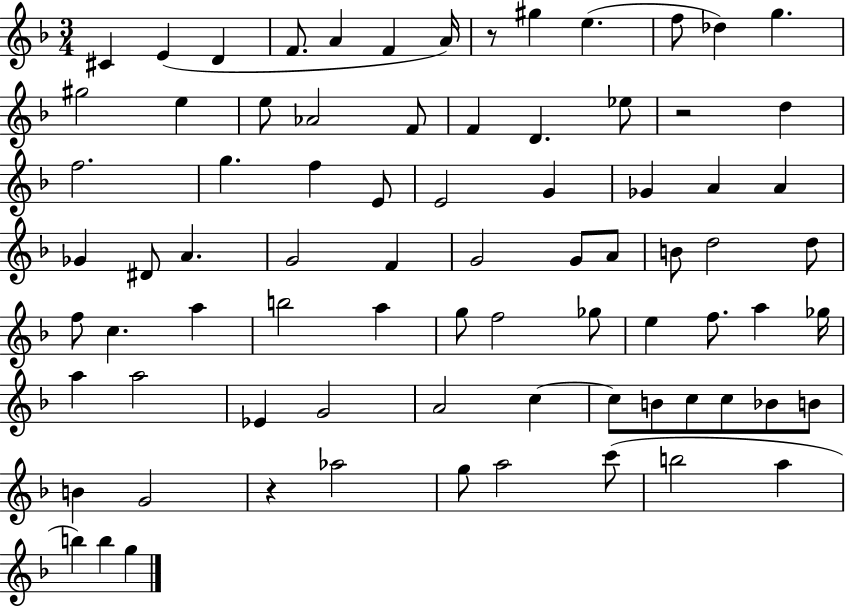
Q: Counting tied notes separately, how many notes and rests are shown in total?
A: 79